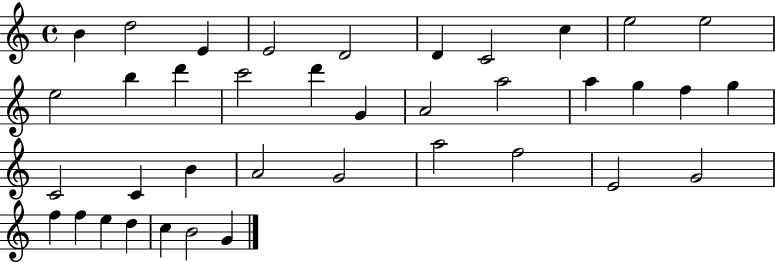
{
  \clef treble
  \time 4/4
  \defaultTimeSignature
  \key c \major
  b'4 d''2 e'4 | e'2 d'2 | d'4 c'2 c''4 | e''2 e''2 | \break e''2 b''4 d'''4 | c'''2 d'''4 g'4 | a'2 a''2 | a''4 g''4 f''4 g''4 | \break c'2 c'4 b'4 | a'2 g'2 | a''2 f''2 | e'2 g'2 | \break f''4 f''4 e''4 d''4 | c''4 b'2 g'4 | \bar "|."
}